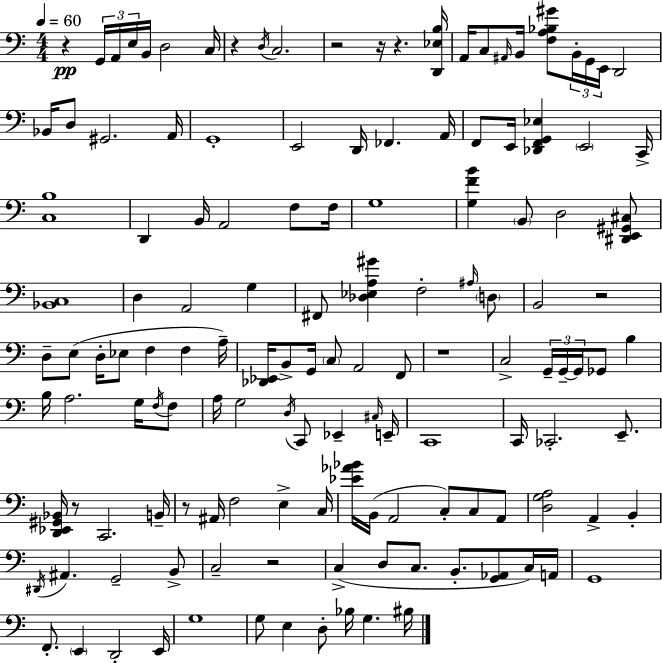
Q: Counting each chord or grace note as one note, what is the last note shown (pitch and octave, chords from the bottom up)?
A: B#3